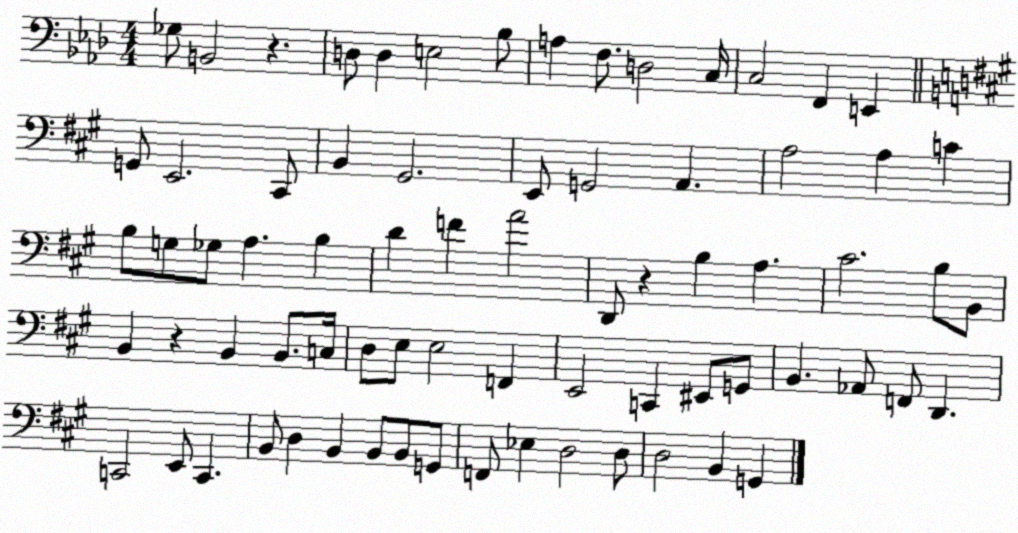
X:1
T:
M:4/4
L:1/8
K:Ab clef=bass
_G, =B,,4 z3 | =D, =D,2 =E,4 B, | =A,2 F,3/2 =D,4 C,/2 | C,4 F,,2 =E,,2 ||
K:A clef=bass
=G,, E,,6 C,, | B,,2 G,,6 | E,, =G,,4 A,,3 | A,4 A,2 =C2 |
B, =G, _G, A,3 B,2 | D2 =F2 A4 | D,, z2 B,2 A,3 | C6 B, B,, |
B,,2 z2 B,,2 B,,3/2 =C,/2 | D, E, E,4 =F,,2 | E,,4 =C,,2 ^E,, =G,, | B,,3 _A,, =F,, D,,3 |
=C,,4 E,, =C,,3 | B,, D,2 B,,2 B,, B,, =G,, | =F,, _E,2 D,4 D, | D,4 B,,2 =G,,2 |]